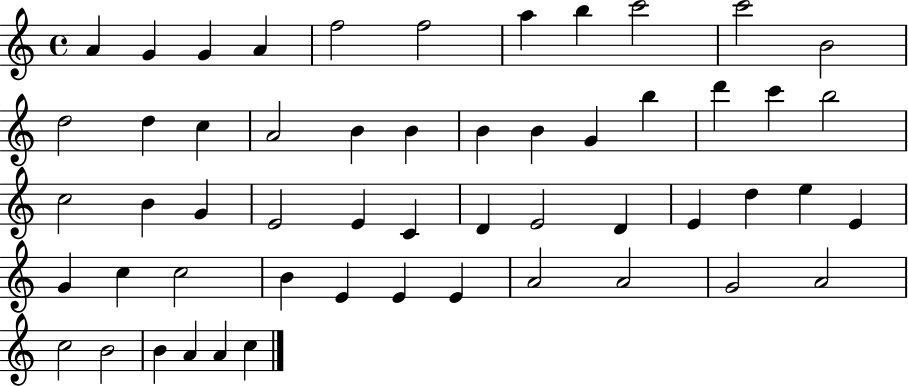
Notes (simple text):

A4/q G4/q G4/q A4/q F5/h F5/h A5/q B5/q C6/h C6/h B4/h D5/h D5/q C5/q A4/h B4/q B4/q B4/q B4/q G4/q B5/q D6/q C6/q B5/h C5/h B4/q G4/q E4/h E4/q C4/q D4/q E4/h D4/q E4/q D5/q E5/q E4/q G4/q C5/q C5/h B4/q E4/q E4/q E4/q A4/h A4/h G4/h A4/h C5/h B4/h B4/q A4/q A4/q C5/q